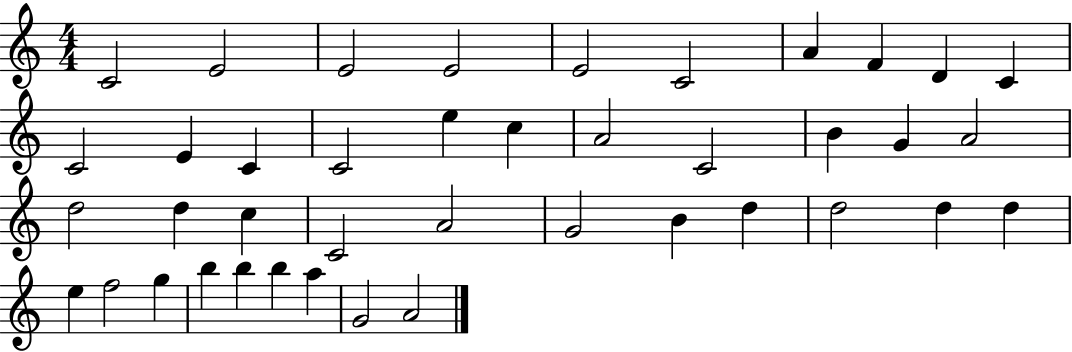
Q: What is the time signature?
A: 4/4